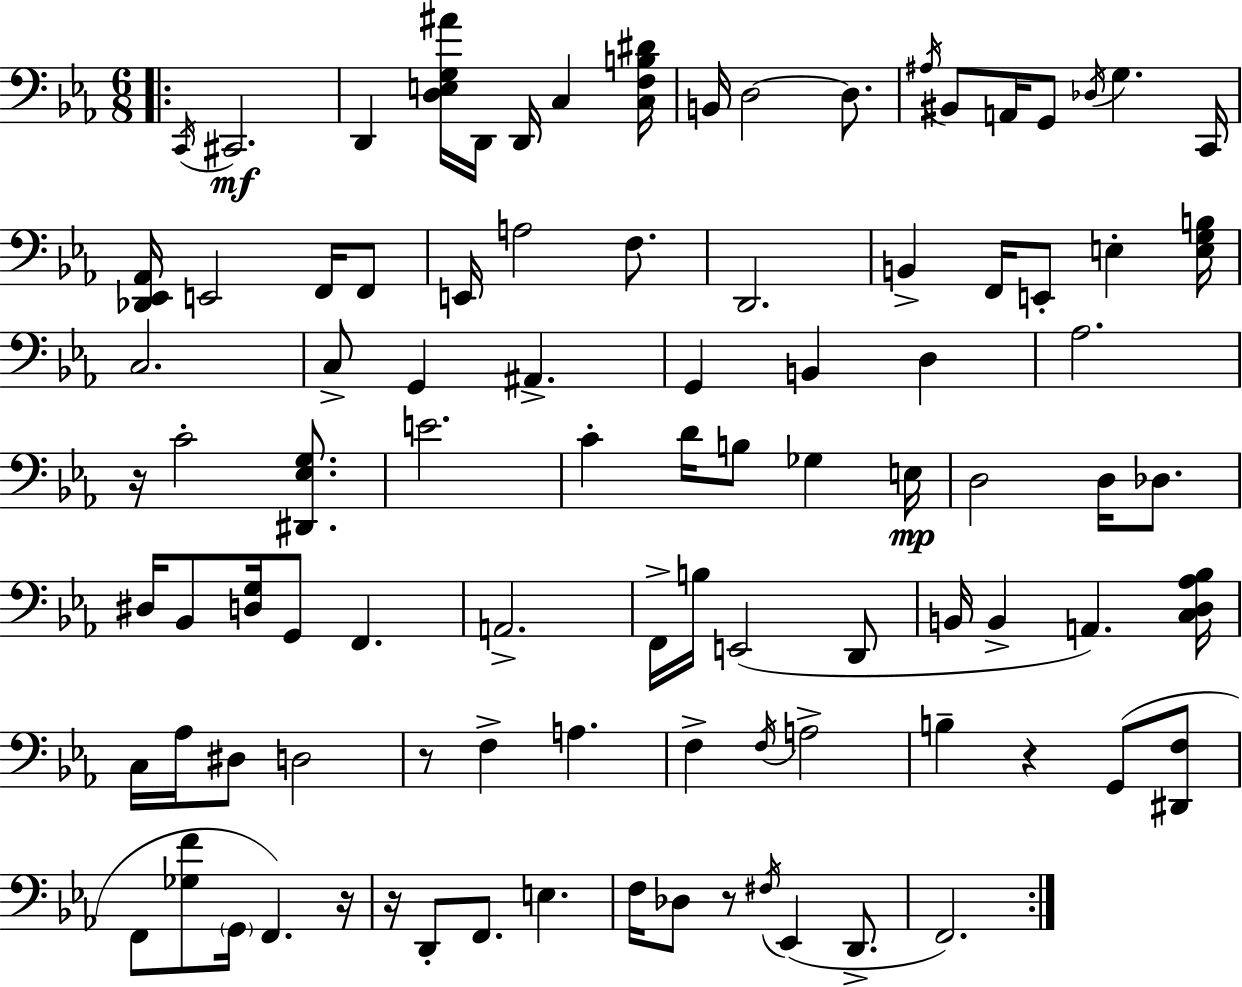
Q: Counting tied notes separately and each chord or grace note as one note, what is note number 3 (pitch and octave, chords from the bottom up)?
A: D2